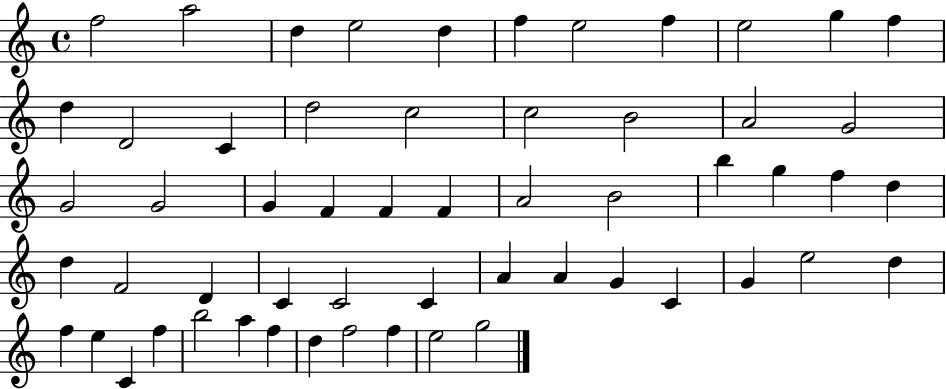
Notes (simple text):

F5/h A5/h D5/q E5/h D5/q F5/q E5/h F5/q E5/h G5/q F5/q D5/q D4/h C4/q D5/h C5/h C5/h B4/h A4/h G4/h G4/h G4/h G4/q F4/q F4/q F4/q A4/h B4/h B5/q G5/q F5/q D5/q D5/q F4/h D4/q C4/q C4/h C4/q A4/q A4/q G4/q C4/q G4/q E5/h D5/q F5/q E5/q C4/q F5/q B5/h A5/q F5/q D5/q F5/h F5/q E5/h G5/h